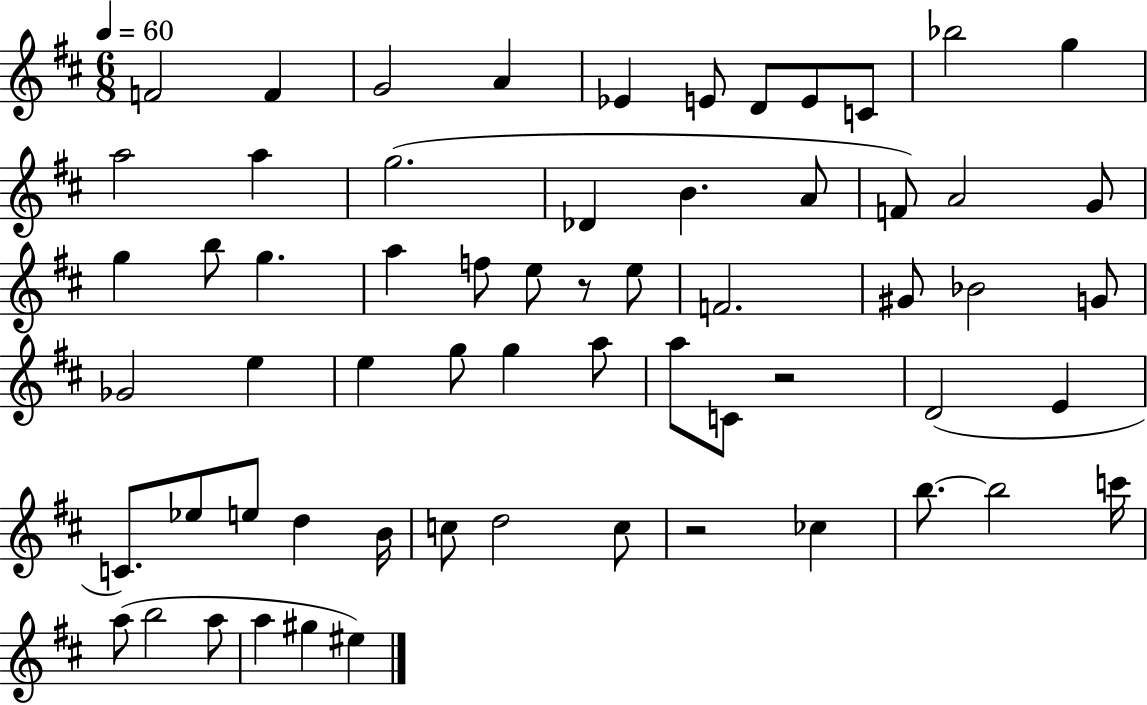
F4/h F4/q G4/h A4/q Eb4/q E4/e D4/e E4/e C4/e Bb5/h G5/q A5/h A5/q G5/h. Db4/q B4/q. A4/e F4/e A4/h G4/e G5/q B5/e G5/q. A5/q F5/e E5/e R/e E5/e F4/h. G#4/e Bb4/h G4/e Gb4/h E5/q E5/q G5/e G5/q A5/e A5/e C4/e R/h D4/h E4/q C4/e. Eb5/e E5/e D5/q B4/s C5/e D5/h C5/e R/h Cb5/q B5/e. B5/h C6/s A5/e B5/h A5/e A5/q G#5/q E#5/q